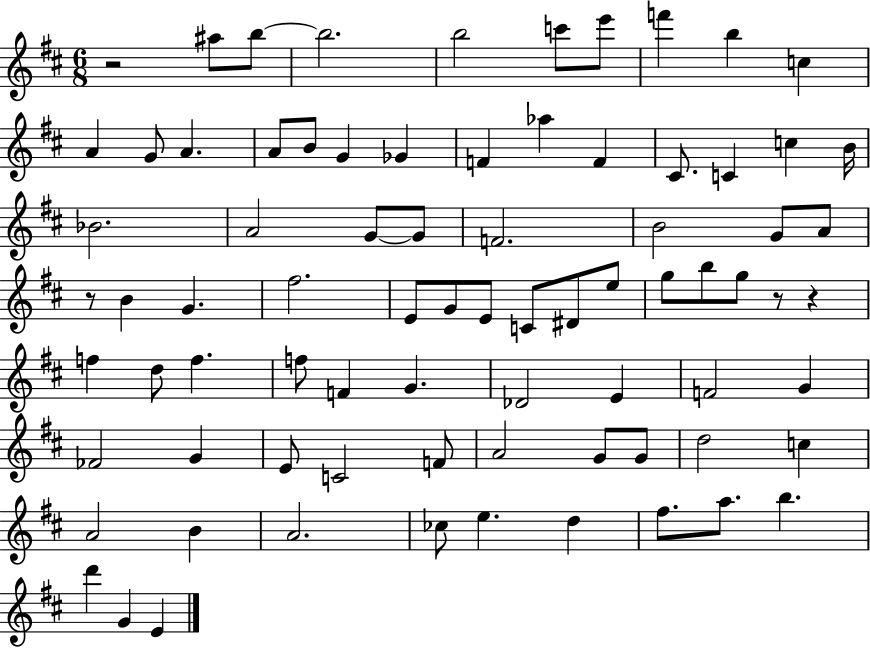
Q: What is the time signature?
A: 6/8